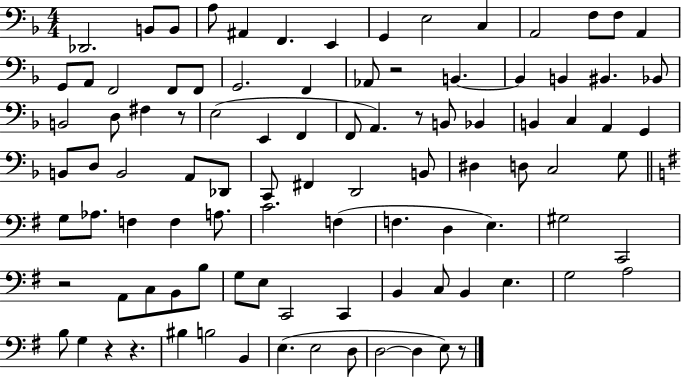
{
  \clef bass
  \numericTimeSignature
  \time 4/4
  \key f \major
  des,2. b,8 b,8 | a8 ais,4 f,4. e,4 | g,4 e2 c4 | a,2 f8 f8 a,4 | \break g,8 a,8 f,2 f,8 f,8 | g,2. f,4 | aes,8 r2 b,4.~ | b,4 b,4 bis,4. bes,8 | \break b,2 d8 fis4 r8 | e2( e,4 f,4 | f,8 a,4.) r8 b,8 bes,4 | b,4 c4 a,4 g,4 | \break b,8 d8 b,2 a,8 des,8 | c,8 fis,4 d,2 b,8 | dis4 d8 c2 g8 | \bar "||" \break \key e \minor g8 aes8. f4 f4 a8. | c'2. f4( | f4. d4 e4.) | gis2 c,2 | \break r2 a,8 c8 b,8 b8 | g8 e8 c,2 c,4 | b,4 c8 b,4 e4. | g2 a2 | \break b8 g4 r4 r4. | bis4 b2 b,4 | e4.( e2 d8 | d2~ d4 e8) r8 | \break \bar "|."
}